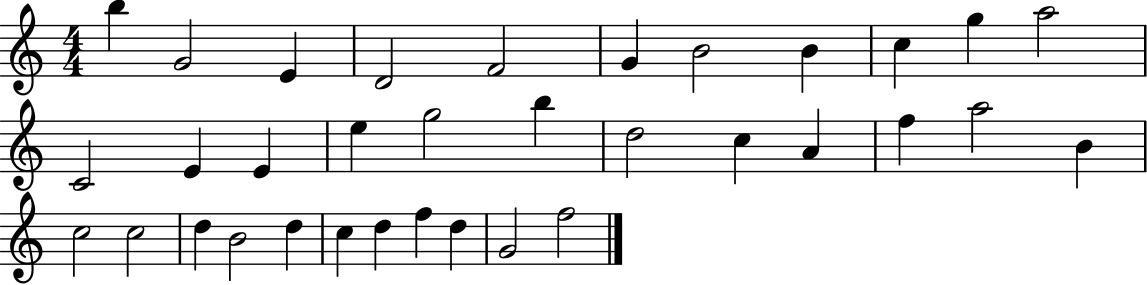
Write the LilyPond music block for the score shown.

{
  \clef treble
  \numericTimeSignature
  \time 4/4
  \key c \major
  b''4 g'2 e'4 | d'2 f'2 | g'4 b'2 b'4 | c''4 g''4 a''2 | \break c'2 e'4 e'4 | e''4 g''2 b''4 | d''2 c''4 a'4 | f''4 a''2 b'4 | \break c''2 c''2 | d''4 b'2 d''4 | c''4 d''4 f''4 d''4 | g'2 f''2 | \break \bar "|."
}